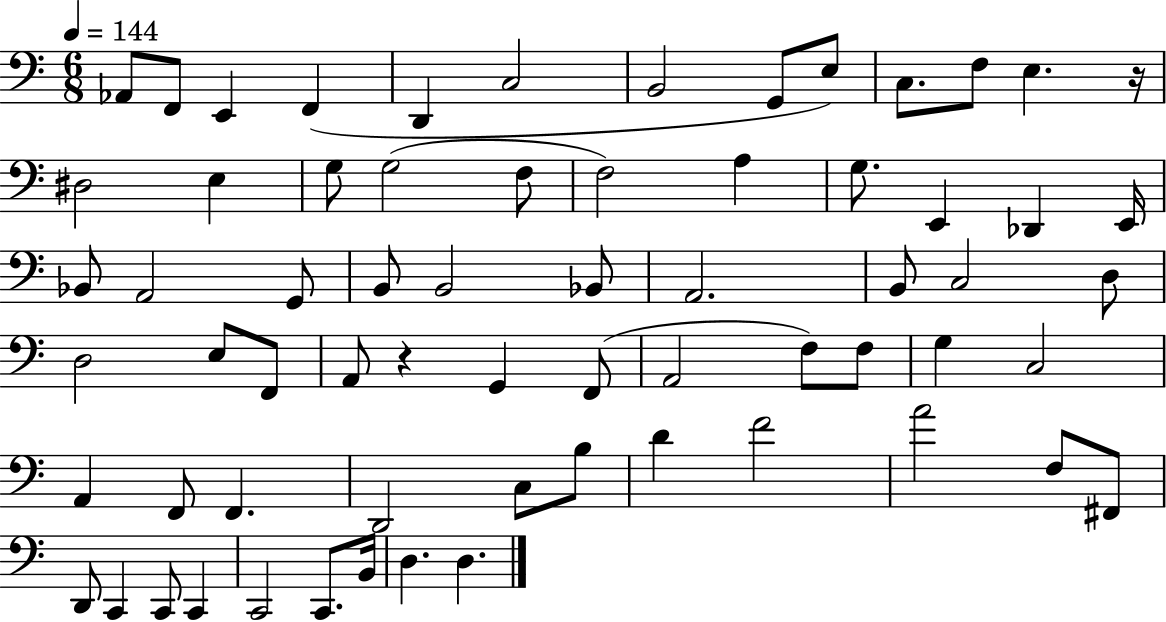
{
  \clef bass
  \numericTimeSignature
  \time 6/8
  \key c \major
  \tempo 4 = 144
  aes,8 f,8 e,4 f,4( | d,4 c2 | b,2 g,8 e8) | c8. f8 e4. r16 | \break dis2 e4 | g8 g2( f8 | f2) a4 | g8. e,4 des,4 e,16 | \break bes,8 a,2 g,8 | b,8 b,2 bes,8 | a,2. | b,8 c2 d8 | \break d2 e8 f,8 | a,8 r4 g,4 f,8( | a,2 f8) f8 | g4 c2 | \break a,4 f,8 f,4. | d,2 c8 b8 | d'4 f'2 | a'2 f8 fis,8 | \break d,8 c,4 c,8 c,4 | c,2 c,8. b,16 | d4. d4. | \bar "|."
}